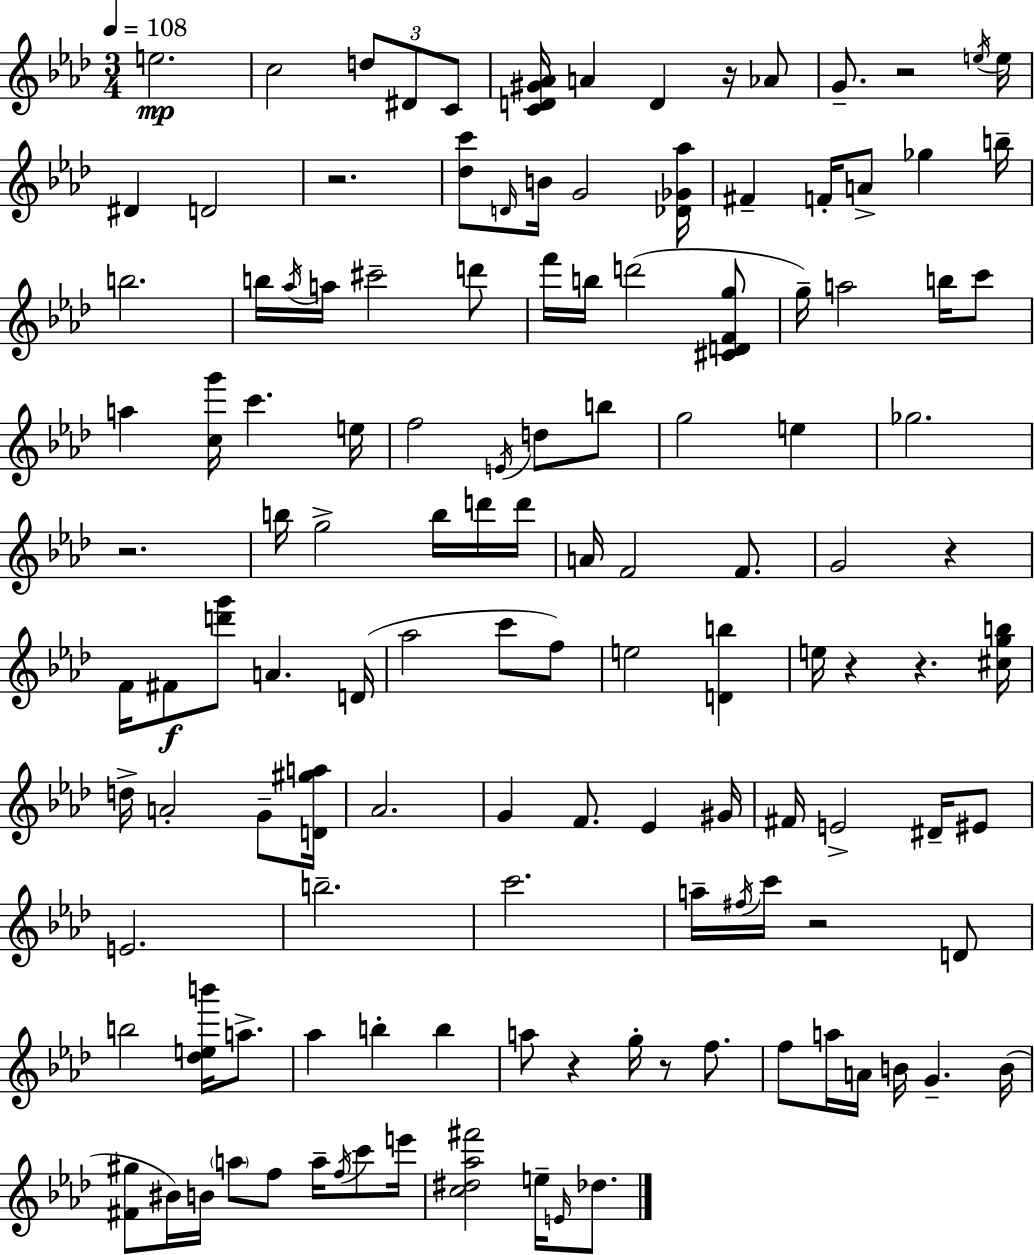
E5/h. C5/h 3(D5/e D#4/e C4/e) [C4,D4,G#4,Ab4]/s A4/q D4/q R/s Ab4/e G4/e. R/h {E5/s} E5/s D#4/q D4/h R/h. [Db5,C6]/e {D4/s} B4/s G4/h [Db4,Gb4,Ab5]/s F#4/q F4/s A4/e Gb5/q B5/s B5/h. B5/s {Ab5/s} A5/s C#6/h D6/e F6/s B5/s D6/h [C#4,D4,F4,G5]/e G5/s A5/h B5/s C6/e A5/q [C5,G6]/s C6/q. E5/s F5/h {E4/s} D5/e B5/e G5/h E5/q Gb5/h. R/h. B5/s G5/h B5/s D6/s D6/s A4/s F4/h F4/e. G4/h R/q F4/s F#4/e [D6,G6]/e A4/q. D4/s Ab5/h C6/e F5/e E5/h [D4,B5]/q E5/s R/q R/q. [C#5,G5,B5]/s D5/s A4/h G4/e [D4,G#5,A5]/s Ab4/h. G4/q F4/e. Eb4/q G#4/s F#4/s E4/h D#4/s E#4/e E4/h. B5/h. C6/h. A5/s {F#5/s} C6/s R/h D4/e B5/h [Db5,E5,B6]/s A5/e. Ab5/q B5/q B5/q A5/e R/q G5/s R/e F5/e. F5/e A5/s A4/s B4/s G4/q. B4/s [F#4,G#5]/e B#4/s B4/s A5/e F5/e A5/s {F5/s} C6/e E6/s [C5,D#5,Ab5,F#6]/h E5/s {E4/s} Db5/e.